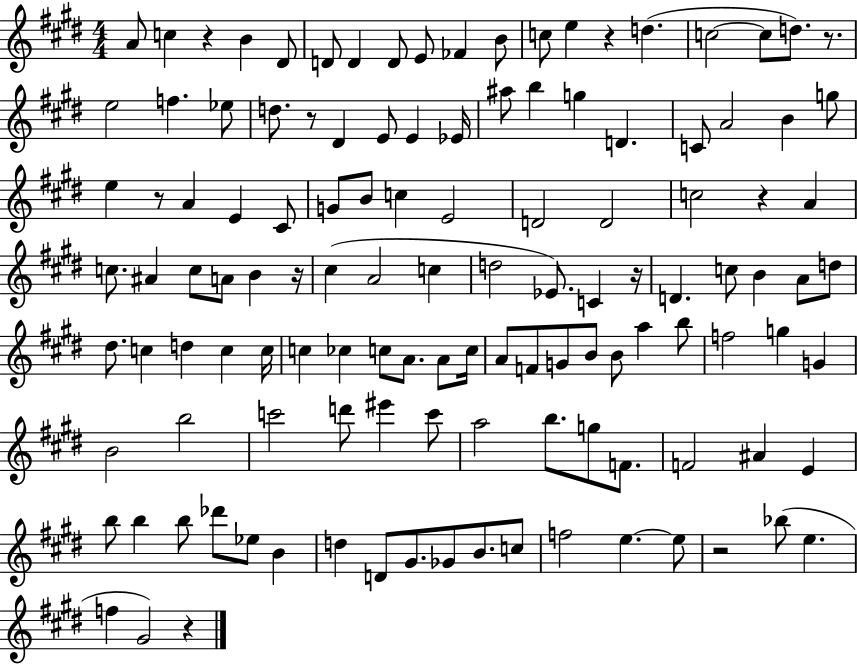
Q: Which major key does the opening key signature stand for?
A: E major